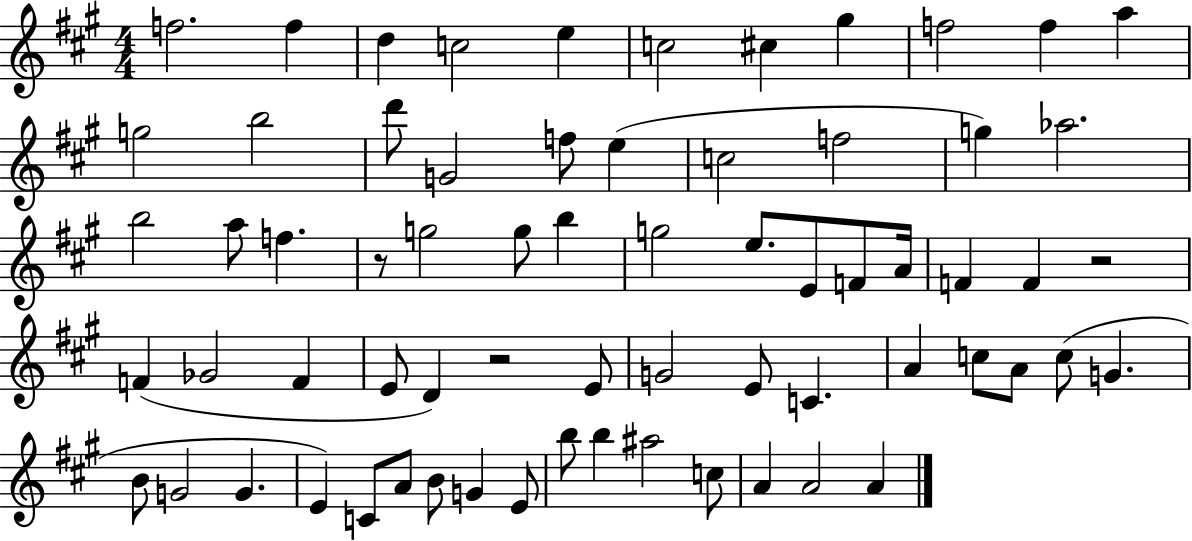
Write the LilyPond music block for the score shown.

{
  \clef treble
  \numericTimeSignature
  \time 4/4
  \key a \major
  f''2. f''4 | d''4 c''2 e''4 | c''2 cis''4 gis''4 | f''2 f''4 a''4 | \break g''2 b''2 | d'''8 g'2 f''8 e''4( | c''2 f''2 | g''4) aes''2. | \break b''2 a''8 f''4. | r8 g''2 g''8 b''4 | g''2 e''8. e'8 f'8 a'16 | f'4 f'4 r2 | \break f'4( ges'2 f'4 | e'8 d'4) r2 e'8 | g'2 e'8 c'4. | a'4 c''8 a'8 c''8( g'4. | \break b'8 g'2 g'4. | e'4) c'8 a'8 b'8 g'4 e'8 | b''8 b''4 ais''2 c''8 | a'4 a'2 a'4 | \break \bar "|."
}